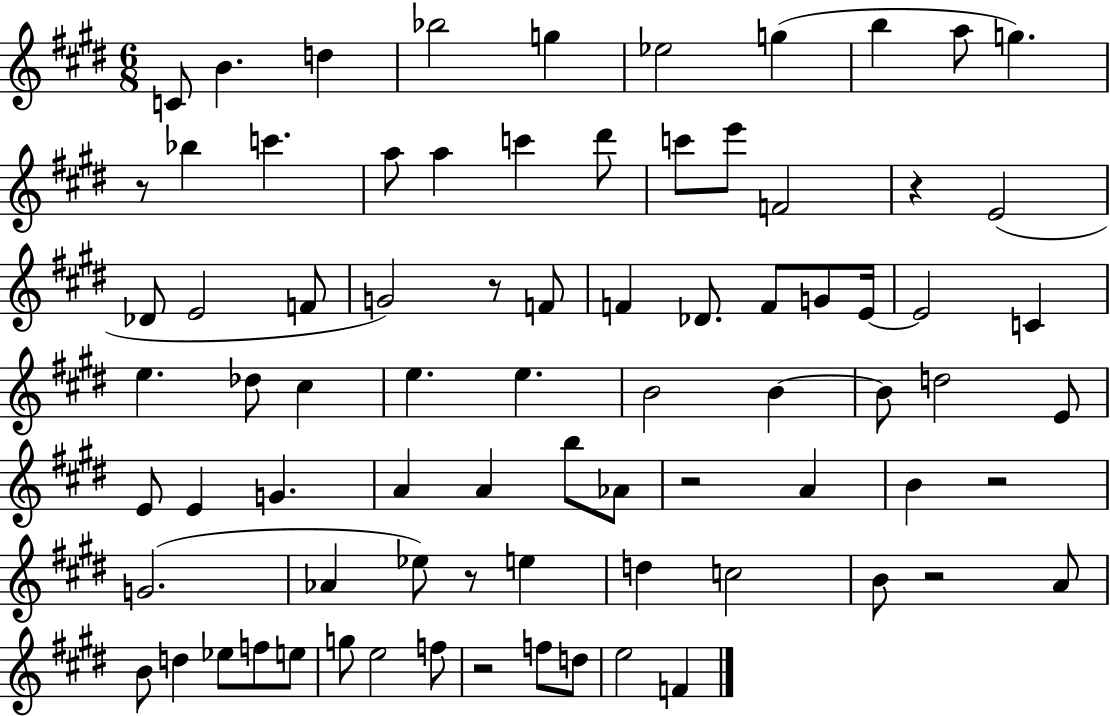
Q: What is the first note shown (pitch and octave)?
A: C4